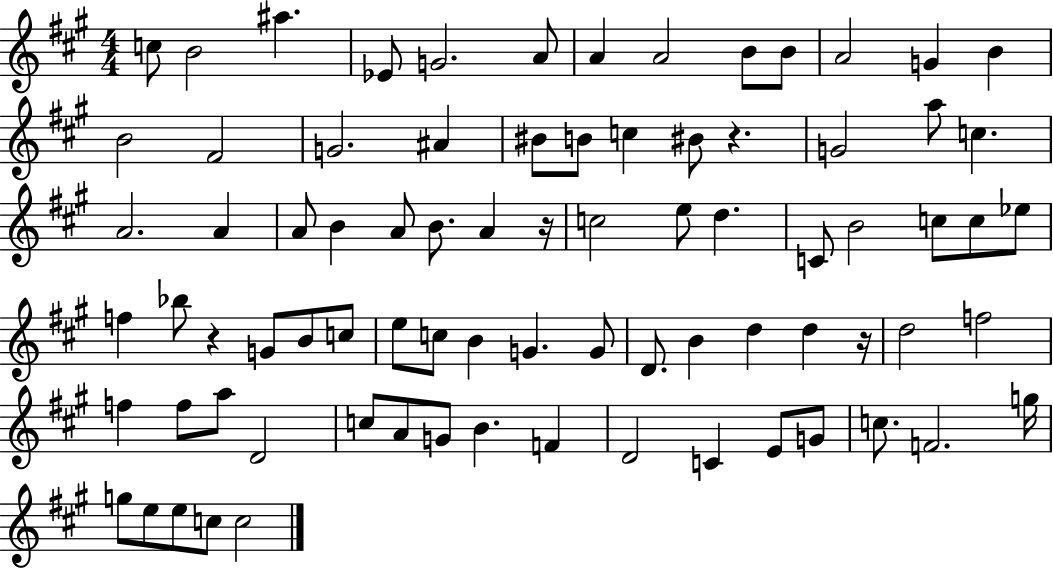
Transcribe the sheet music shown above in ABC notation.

X:1
T:
M:4/4
L:1/8
K:A
=c B4 ^a3 | _E =G6 A | A2 A4 B B | A4 =G2 B2 |
B4 F4 | =G6 ^A2 | ^B =B =c2 ^B z3 | =G4 a =c3 |
A6 A2 | A B2 A B3/2 A2 z/2 | =c4 e d3 | =C B4 =c =c _e |
=f2 _b z2 =G =B =c | e =c B2 =G3 =G | D3/2 B2 d2 d2 z/2 | d4 =f4 |
=f2 =f a D4 | =c A =G B3 =F2 | D4 =C2 E =G | =c3/2 =F6 =g/2 |
=g e e =c =c4 |]